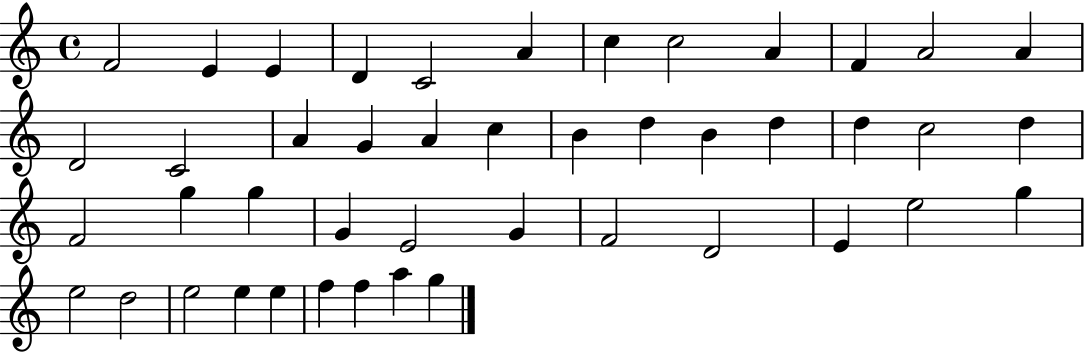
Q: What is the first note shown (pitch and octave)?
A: F4